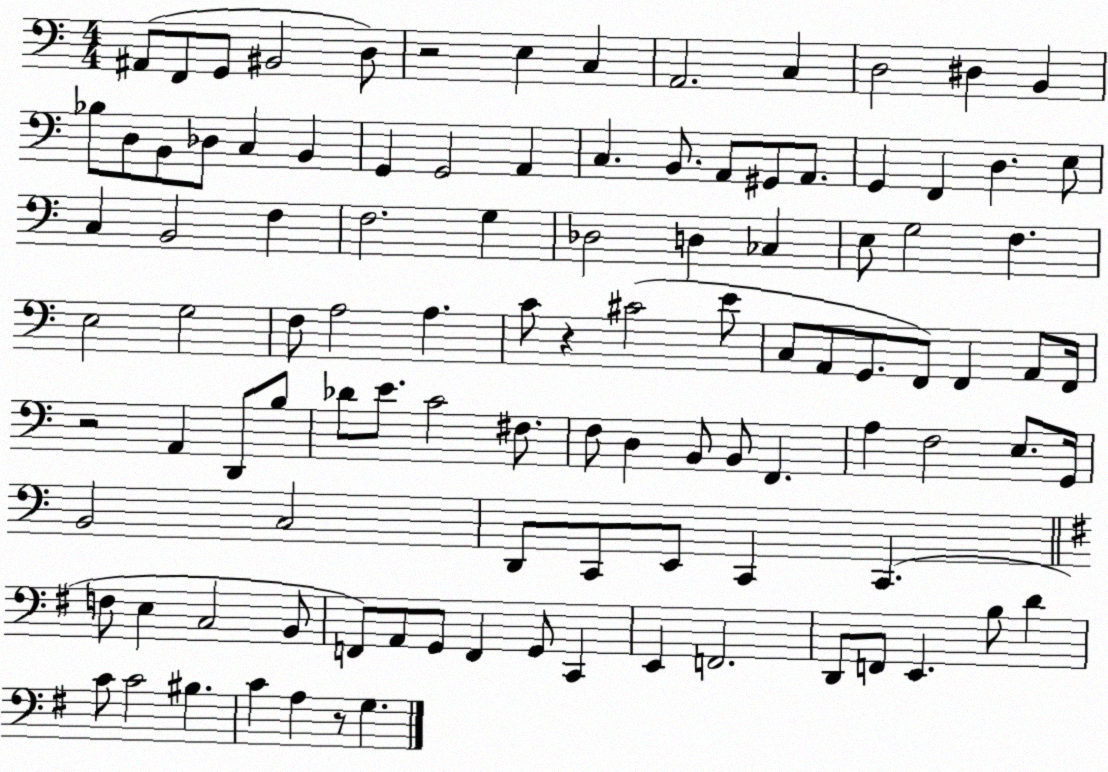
X:1
T:
M:4/4
L:1/8
K:C clef=bass
(^A,, F,, G,, ^B,,4 D,) | z4 E,2 C,2 | A,,6 C,2 | D,4 ^D,2 B,,2 |
_B, D, =B,, _D, C,2 =B,,2 | G,,2 G,,4 A,,2 | C,3 B,,3/2 A,, ^G,, A,,3/2 | G,,2 F,,2 D,3 E, |
C,2 B,,4 F,2 | F,6 G,2 | _D,4 =D,2 _C,2 | E, G,4 F,3 |
E,4 G,4 | F, A,4 A,3 | C z2 (^C4 E | C, A,, G,,3/2 F,,) F,,2 A,, F,,/2 |
z4 A,,2 D,, B, | _D E3/2 C4 ^F,3/2 | F, D,2 B,, B,, F,,3 | A,2 F,4 E,3/2 G,,/2 |
B,,4 C,4 | D,, C,, E,, C,,2 (C,,3 ||
K:G clef=bass
=F, E,2 C,4 B,, | =F,,) A,, G,, =F,,2 G,, C,,2 | E,,2 =F,,6 | D,, =F,, E,,3 B, D2 |
C C4 ^B,3 | C2 A,2 z G,3 |]